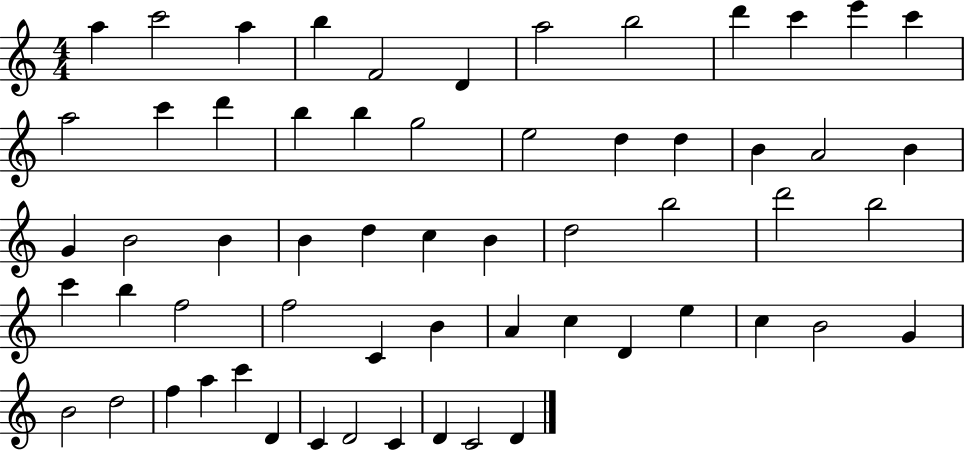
{
  \clef treble
  \numericTimeSignature
  \time 4/4
  \key c \major
  a''4 c'''2 a''4 | b''4 f'2 d'4 | a''2 b''2 | d'''4 c'''4 e'''4 c'''4 | \break a''2 c'''4 d'''4 | b''4 b''4 g''2 | e''2 d''4 d''4 | b'4 a'2 b'4 | \break g'4 b'2 b'4 | b'4 d''4 c''4 b'4 | d''2 b''2 | d'''2 b''2 | \break c'''4 b''4 f''2 | f''2 c'4 b'4 | a'4 c''4 d'4 e''4 | c''4 b'2 g'4 | \break b'2 d''2 | f''4 a''4 c'''4 d'4 | c'4 d'2 c'4 | d'4 c'2 d'4 | \break \bar "|."
}